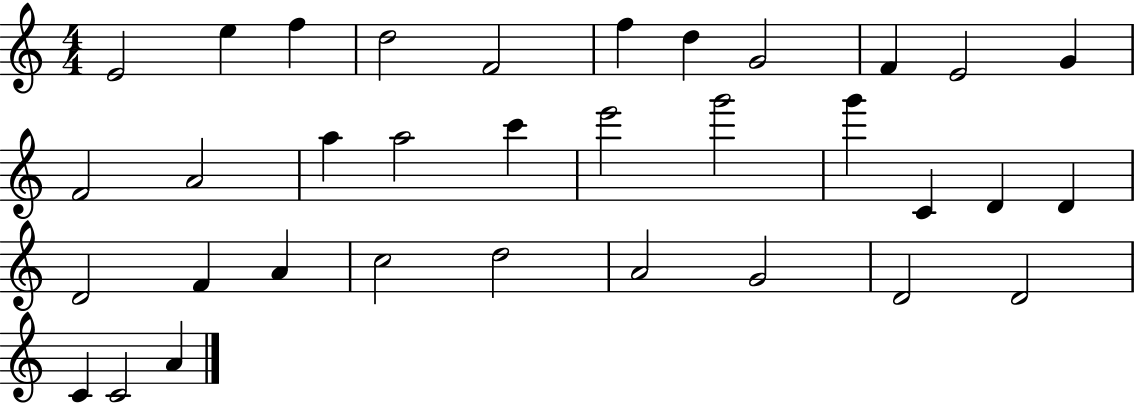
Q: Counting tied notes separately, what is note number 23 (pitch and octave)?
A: D4